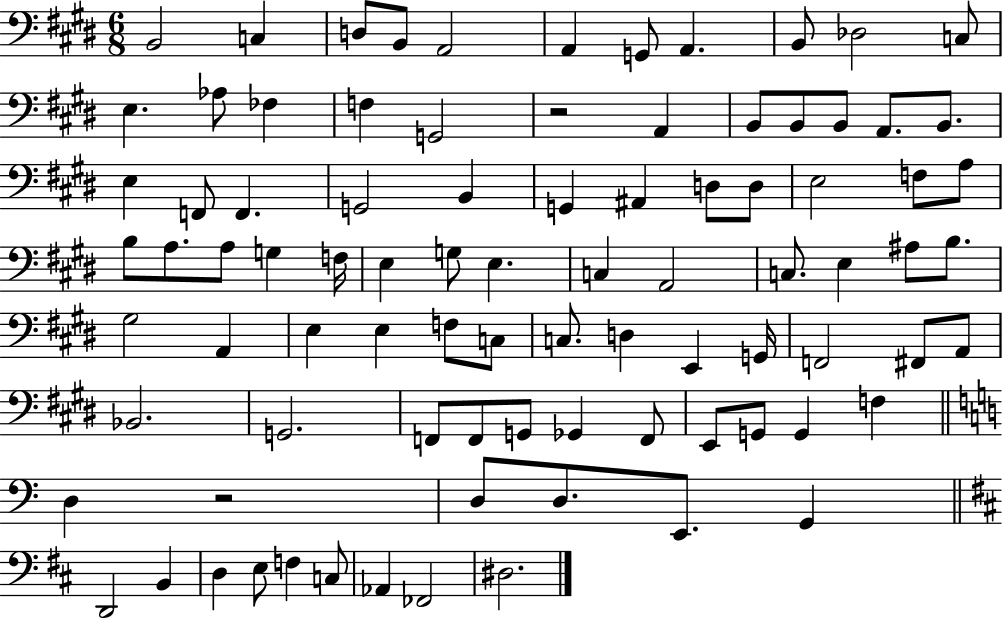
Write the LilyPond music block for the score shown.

{
  \clef bass
  \numericTimeSignature
  \time 6/8
  \key e \major
  b,2 c4 | d8 b,8 a,2 | a,4 g,8 a,4. | b,8 des2 c8 | \break e4. aes8 fes4 | f4 g,2 | r2 a,4 | b,8 b,8 b,8 a,8. b,8. | \break e4 f,8 f,4. | g,2 b,4 | g,4 ais,4 d8 d8 | e2 f8 a8 | \break b8 a8. a8 g4 f16 | e4 g8 e4. | c4 a,2 | c8. e4 ais8 b8. | \break gis2 a,4 | e4 e4 f8 c8 | c8. d4 e,4 g,16 | f,2 fis,8 a,8 | \break bes,2. | g,2. | f,8 f,8 g,8 ges,4 f,8 | e,8 g,8 g,4 f4 | \break \bar "||" \break \key c \major d4 r2 | d8 d8. e,8. g,4 | \bar "||" \break \key d \major d,2 b,4 | d4 e8 f4 c8 | aes,4 fes,2 | dis2. | \break \bar "|."
}